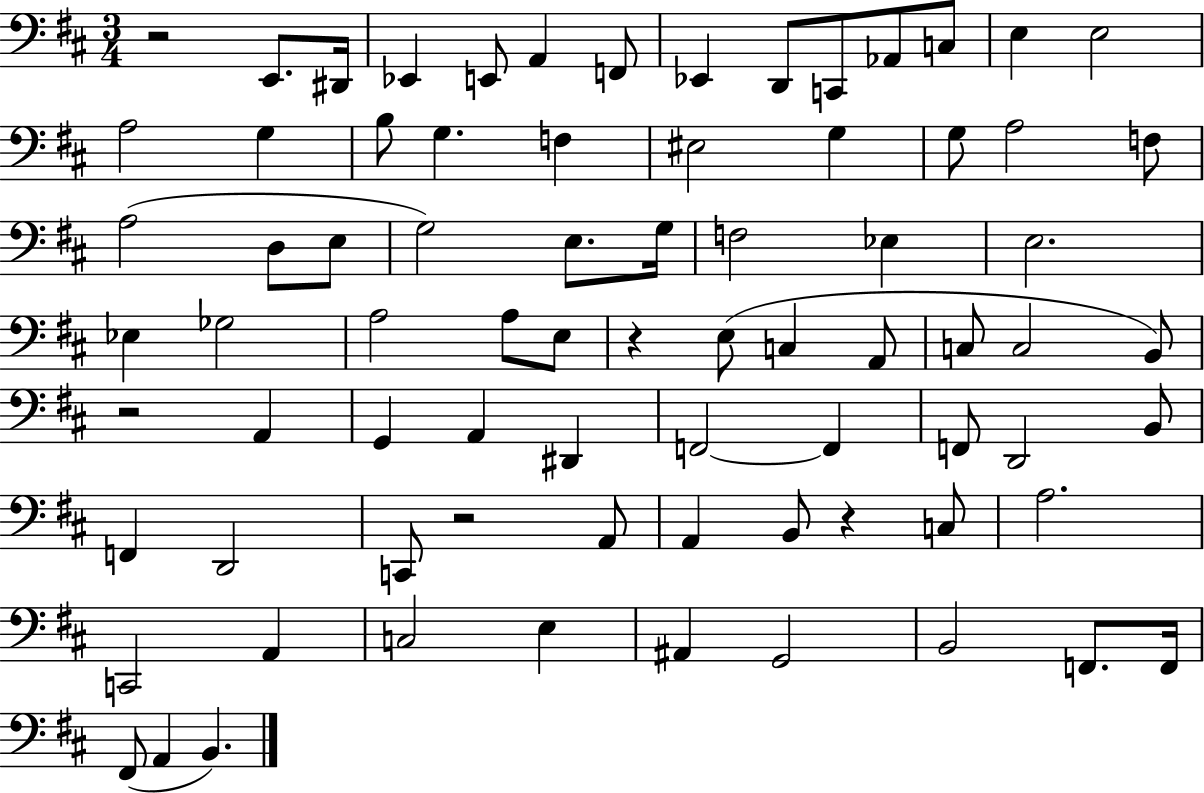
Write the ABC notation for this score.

X:1
T:
M:3/4
L:1/8
K:D clef=bass
z4 E,,3/2 ^D,,/2 | _E,,2 =E,, A,,2 =F,, | _E,,2 D,, =C,, _A,, =C, | E,2 E,4 |
A,4 G,2 | B, G,3 =F,2 | ^E,4 G,2 | G, A,4 =F, |
(A,4 D, E, | G,4) E,3/2 G,/2 | =F,4 _E,2 | E,6 |
_E,2 _G,4 | A,4 A, E, | z2 (E, =C,2 A,, | =C, =C,4 B,,) |
z4 A,,2 | G,,2 A,,2 ^D,,2 | =F,,4- =F,,2 | =F,, D,,4 B,, |
=F,,2 D,,4 | =C,, z4 A,, | A,,2 B,, z2 =C, | A,6 |
=C,,4 A,,2 | =C,4 E,2 | ^A,,2 G,,4 | B,,4 =F,,3/2 =F,,/2 |
(F,, A,,2 B,,3) |]